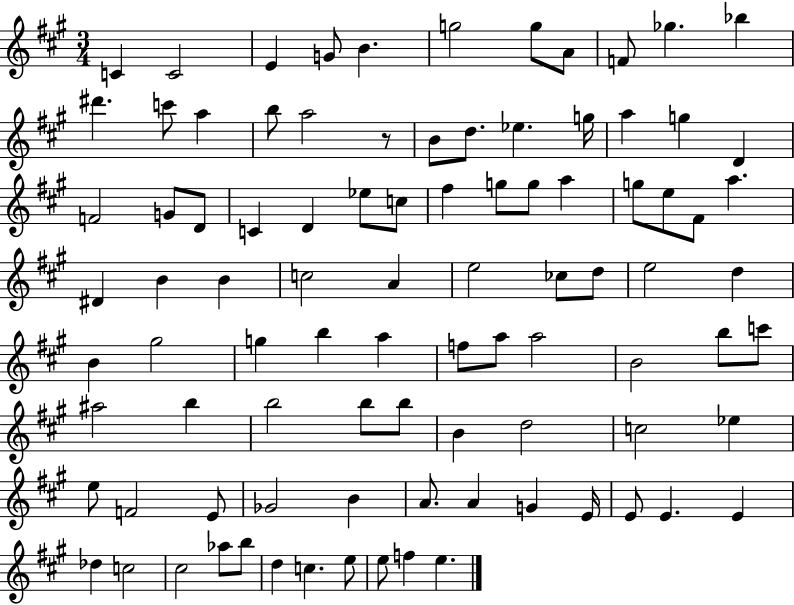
{
  \clef treble
  \numericTimeSignature
  \time 3/4
  \key a \major
  c'4 c'2 | e'4 g'8 b'4. | g''2 g''8 a'8 | f'8 ges''4. bes''4 | \break dis'''4. c'''8 a''4 | b''8 a''2 r8 | b'8 d''8. ees''4. g''16 | a''4 g''4 d'4 | \break f'2 g'8 d'8 | c'4 d'4 ees''8 c''8 | fis''4 g''8 g''8 a''4 | g''8 e''8 fis'8 a''4. | \break dis'4 b'4 b'4 | c''2 a'4 | e''2 ces''8 d''8 | e''2 d''4 | \break b'4 gis''2 | g''4 b''4 a''4 | f''8 a''8 a''2 | b'2 b''8 c'''8 | \break ais''2 b''4 | b''2 b''8 b''8 | b'4 d''2 | c''2 ees''4 | \break e''8 f'2 e'8 | ges'2 b'4 | a'8. a'4 g'4 e'16 | e'8 e'4. e'4 | \break des''4 c''2 | cis''2 aes''8 b''8 | d''4 c''4. e''8 | e''8 f''4 e''4. | \break \bar "|."
}